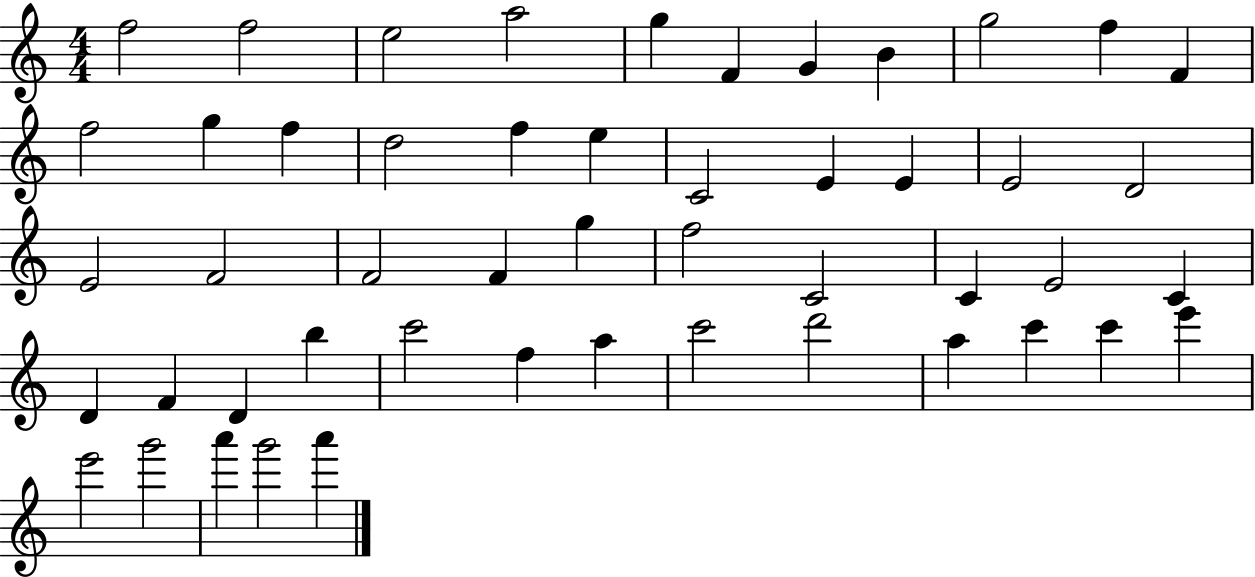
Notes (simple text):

F5/h F5/h E5/h A5/h G5/q F4/q G4/q B4/q G5/h F5/q F4/q F5/h G5/q F5/q D5/h F5/q E5/q C4/h E4/q E4/q E4/h D4/h E4/h F4/h F4/h F4/q G5/q F5/h C4/h C4/q E4/h C4/q D4/q F4/q D4/q B5/q C6/h F5/q A5/q C6/h D6/h A5/q C6/q C6/q E6/q E6/h G6/h A6/q G6/h A6/q